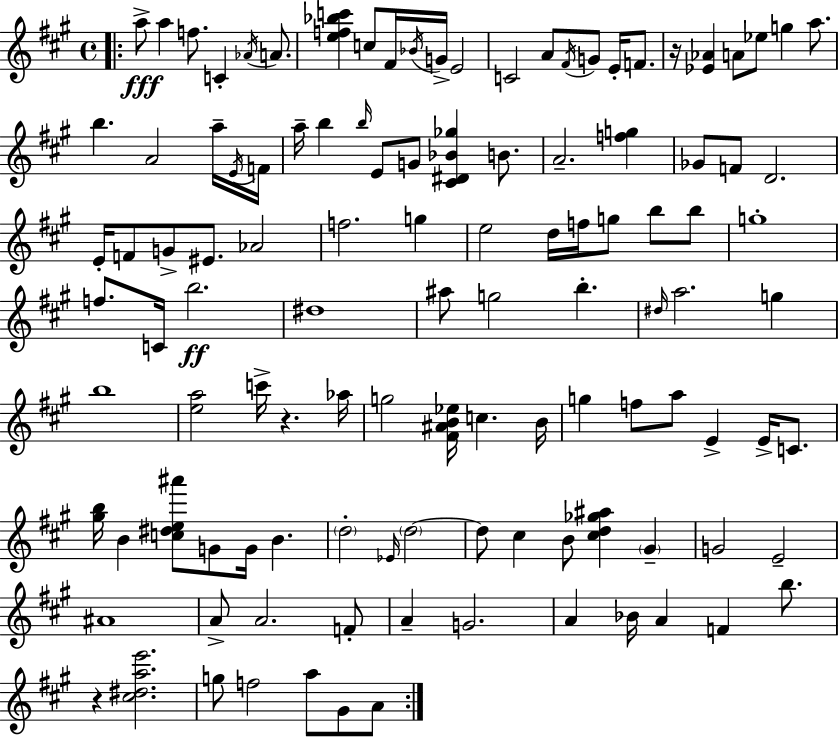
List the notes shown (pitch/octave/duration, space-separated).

A5/e A5/q F5/e. C4/q {Ab4/s} A4/e. [E5,F5,Bb5,C6]/q C5/e F#4/s {Bb4/s} G4/s E4/h C4/h A4/e {F#4/s} G4/e E4/s F4/e. R/s [Eb4,Ab4]/q A4/e Eb5/e G5/q A5/e. B5/q. A4/h A5/s {E4/s} F4/s A5/s B5/q {B5/s} E4/e G4/e [C#4,D#4,Bb4,Gb5]/q B4/e. A4/h. [F5,G5]/q Gb4/e F4/e D4/h. E4/s F4/e G4/e E#4/e. Ab4/h F5/h. G5/q E5/h D5/s F5/s G5/e B5/e B5/e G5/w F5/e. C4/s B5/h. D#5/w A#5/e G5/h B5/q. {D#5/s} A5/h. G5/q B5/w [E5,A5]/h C6/s R/q. Ab5/s G5/h [F#4,A#4,B4,Eb5]/s C5/q. B4/s G5/q F5/e A5/e E4/q E4/s C4/e. [G#5,B5]/s B4/q [C5,D#5,E5,A#6]/e G4/e G4/s B4/q. D5/h {Eb4/s} D5/h D5/e C#5/q B4/e [C#5,D5,Gb5,A#5]/q G#4/q G4/h E4/h A#4/w A4/e A4/h. F4/e A4/q G4/h. A4/q Bb4/s A4/q F4/q B5/e. R/q [C#5,D#5,A5,E6]/h. G5/e F5/h A5/e G#4/e A4/e